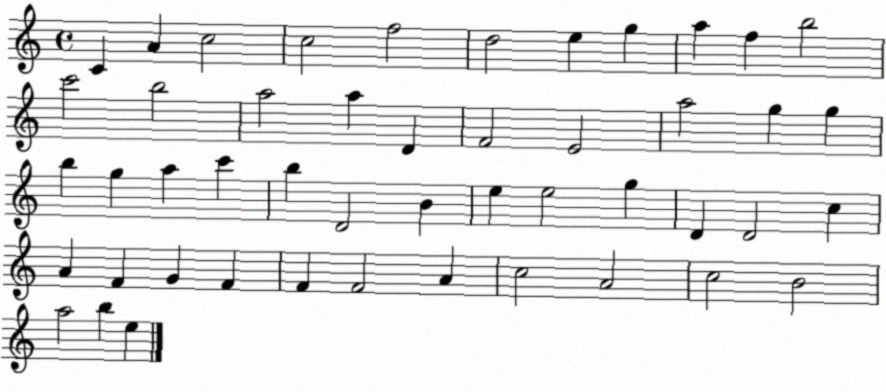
X:1
T:
M:C
L:1/8
K:C
C2 A2 c4 | c4 f4 | d4 e2 g2 | a2 f2 b4 |
c'4 b4 | a4 a2 D2 | F4 E4 | a4 g2 g2 |
b2 g2 a2 c'2 | b2 D4 B2 | e2 e4 g2 | D2 D4 c2 |
A2 F2 G2 F2 | F2 F4 A2 | c4 A4 | c4 B4 |
a4 b2 e2 |]